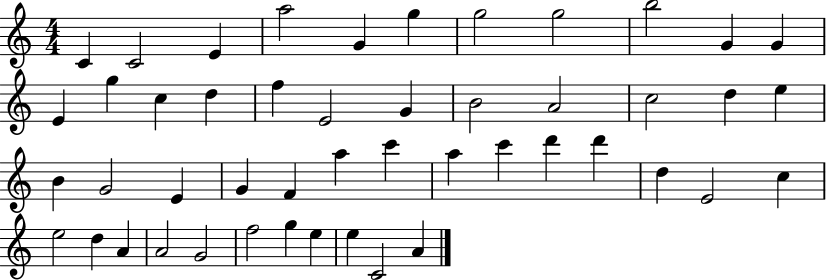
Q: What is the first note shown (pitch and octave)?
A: C4